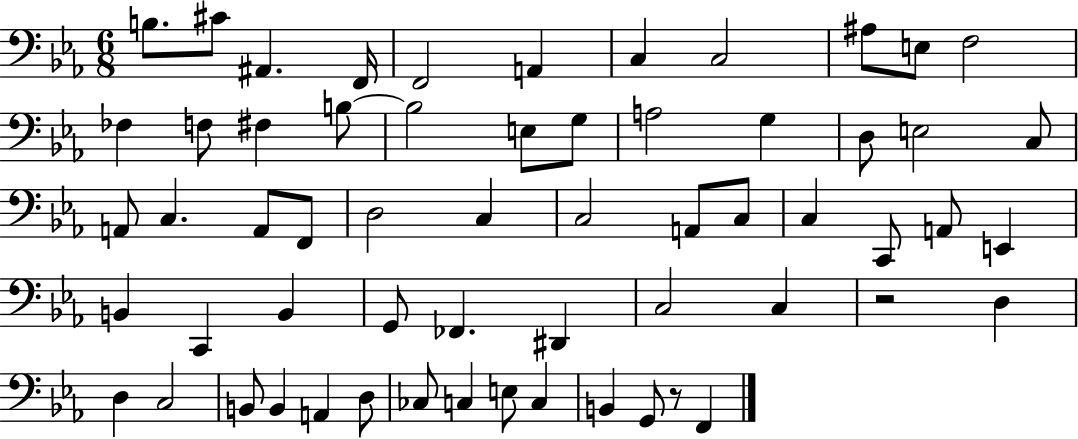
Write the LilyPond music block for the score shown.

{
  \clef bass
  \numericTimeSignature
  \time 6/8
  \key ees \major
  b8. cis'8 ais,4. f,16 | f,2 a,4 | c4 c2 | ais8 e8 f2 | \break fes4 f8 fis4 b8~ | b2 e8 g8 | a2 g4 | d8 e2 c8 | \break a,8 c4. a,8 f,8 | d2 c4 | c2 a,8 c8 | c4 c,8 a,8 e,4 | \break b,4 c,4 b,4 | g,8 fes,4. dis,4 | c2 c4 | r2 d4 | \break d4 c2 | b,8 b,4 a,4 d8 | ces8 c4 e8 c4 | b,4 g,8 r8 f,4 | \break \bar "|."
}